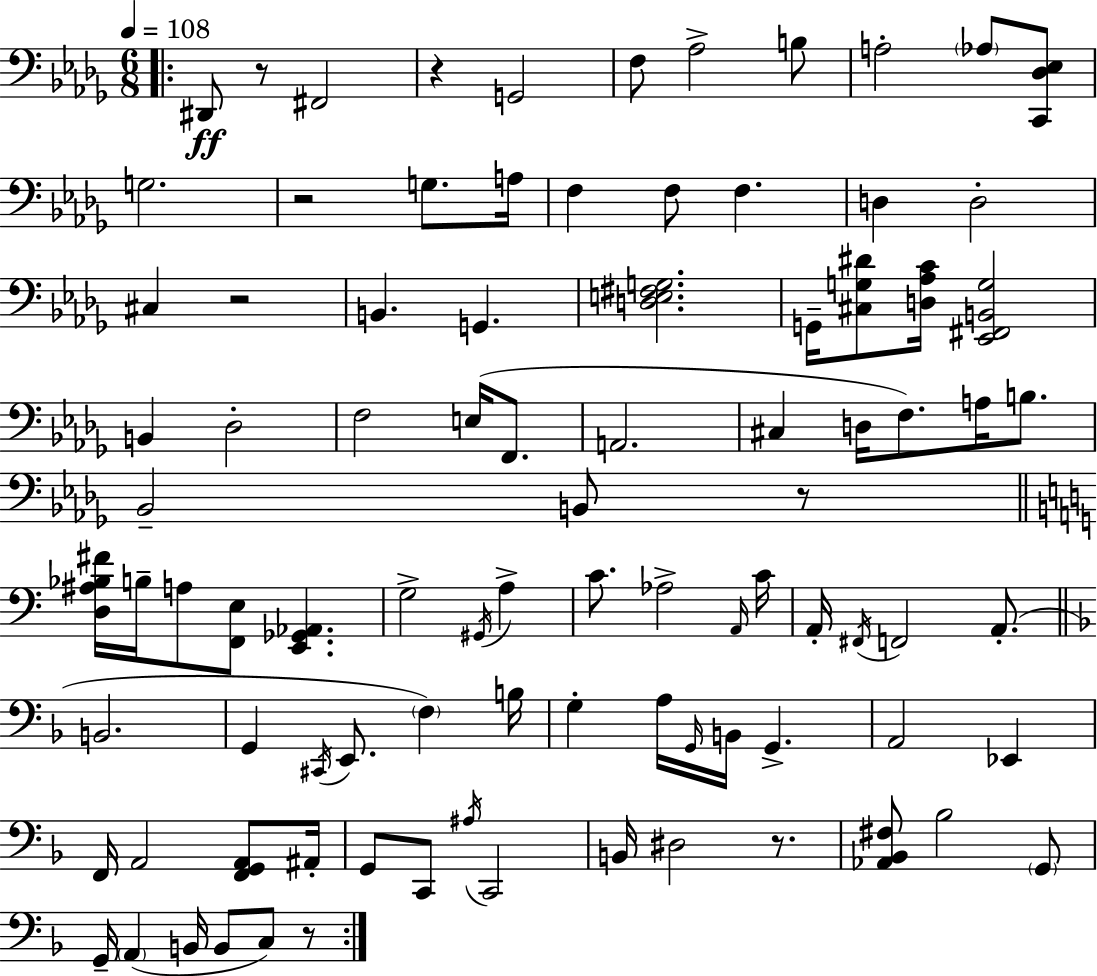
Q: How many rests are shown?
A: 7